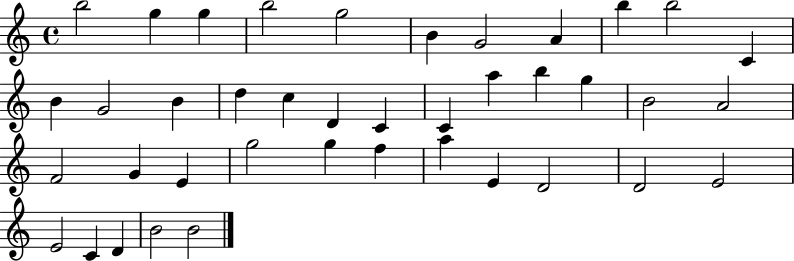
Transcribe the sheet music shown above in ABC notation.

X:1
T:
M:C
L:1/8
K:C
b4 g2 g2 | b4 g4 | B2 G4 A2 | b2 b4 C2 |
B2 G4 B2 | d2 c2 D2 C2 | C2 a2 b2 g2 | B4 A4 |
F4 G2 E2 | g4 g2 f2 | a2 E2 D4 | D4 E4 |
E4 C2 D2 | B4 B4 |]